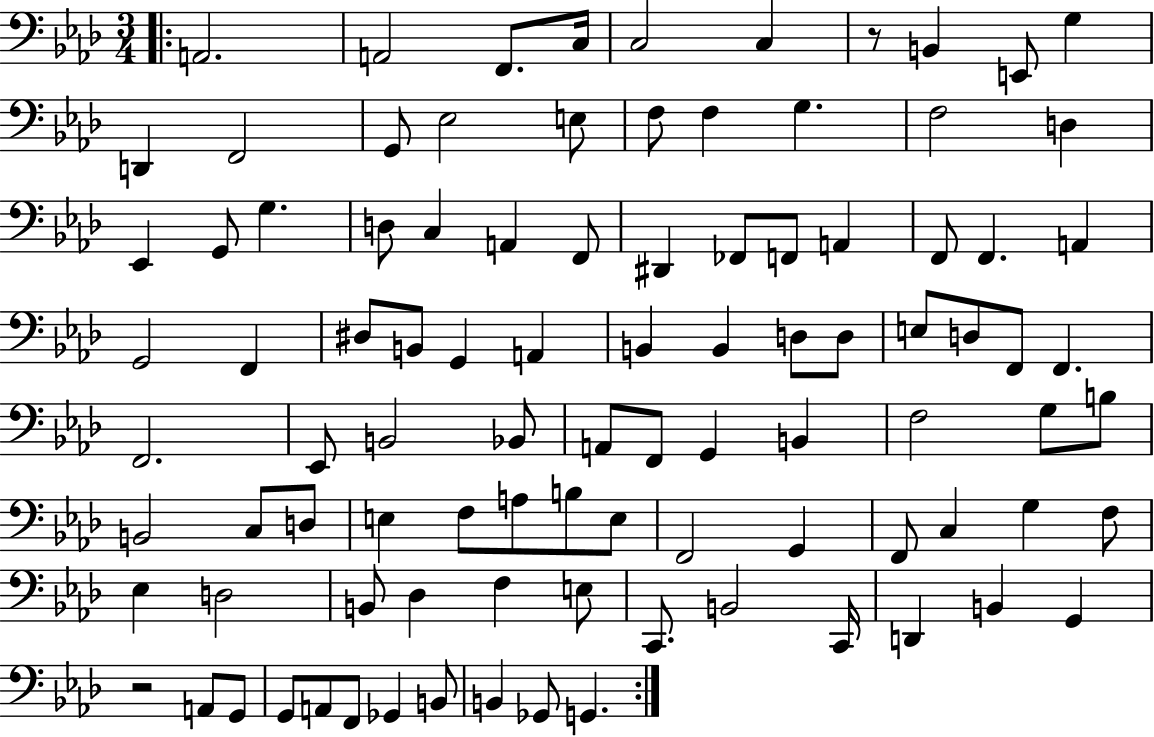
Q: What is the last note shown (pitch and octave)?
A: G2